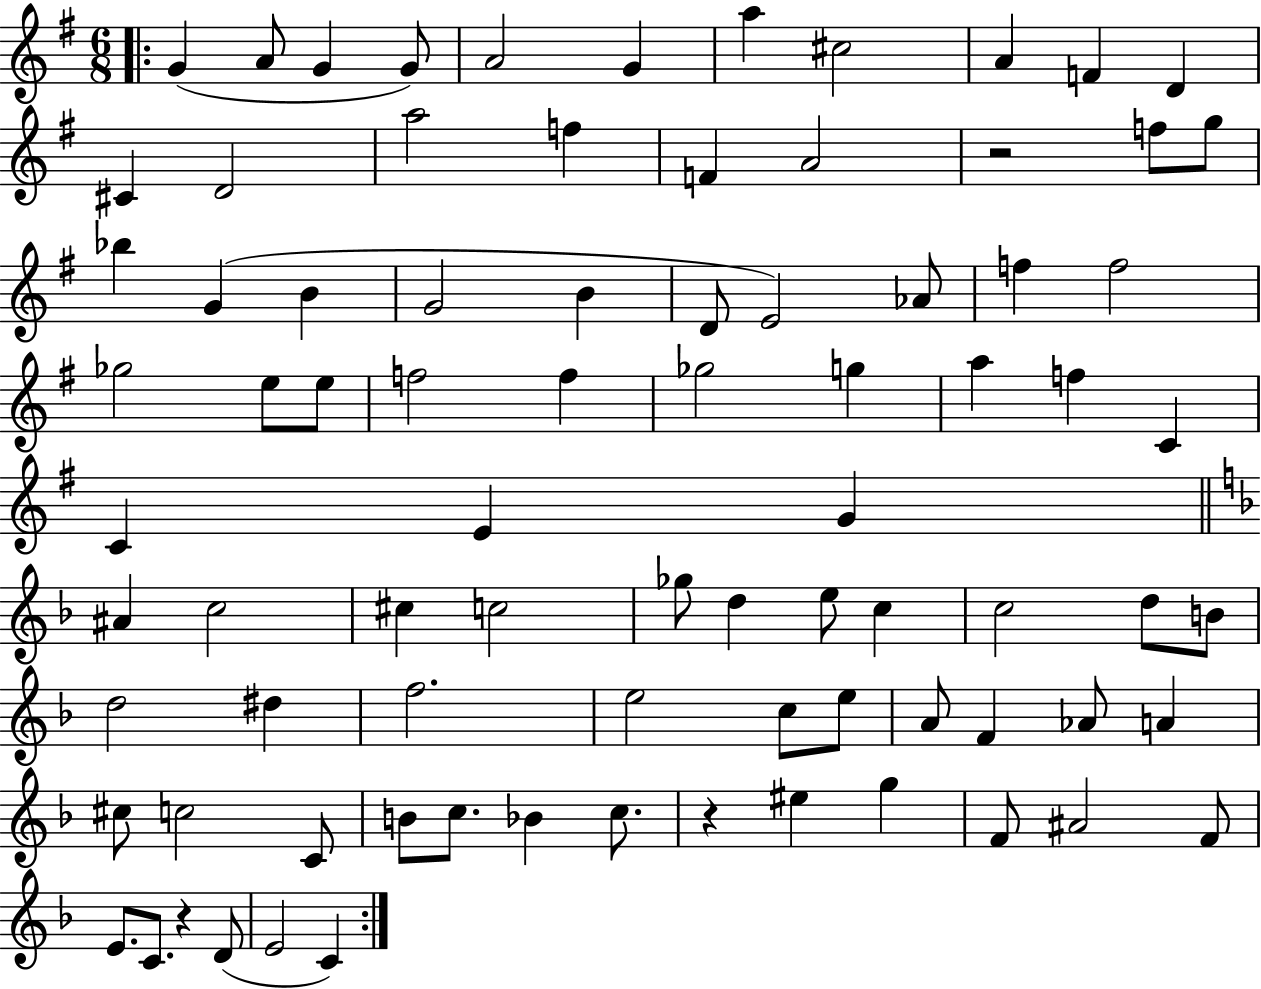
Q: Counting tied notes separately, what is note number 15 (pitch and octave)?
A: F5